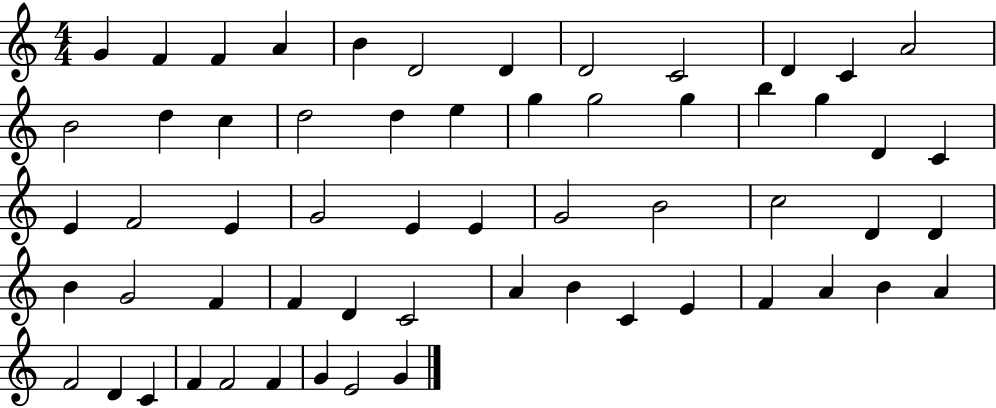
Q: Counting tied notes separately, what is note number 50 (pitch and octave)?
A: A4